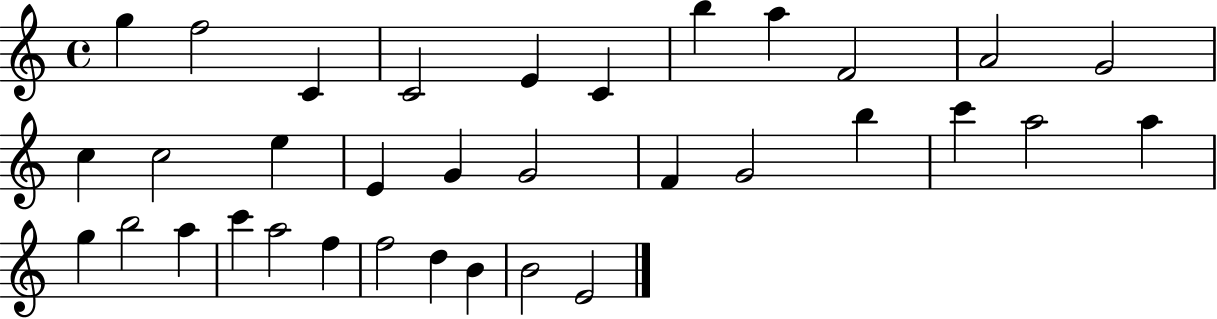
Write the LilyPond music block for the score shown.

{
  \clef treble
  \time 4/4
  \defaultTimeSignature
  \key c \major
  g''4 f''2 c'4 | c'2 e'4 c'4 | b''4 a''4 f'2 | a'2 g'2 | \break c''4 c''2 e''4 | e'4 g'4 g'2 | f'4 g'2 b''4 | c'''4 a''2 a''4 | \break g''4 b''2 a''4 | c'''4 a''2 f''4 | f''2 d''4 b'4 | b'2 e'2 | \break \bar "|."
}